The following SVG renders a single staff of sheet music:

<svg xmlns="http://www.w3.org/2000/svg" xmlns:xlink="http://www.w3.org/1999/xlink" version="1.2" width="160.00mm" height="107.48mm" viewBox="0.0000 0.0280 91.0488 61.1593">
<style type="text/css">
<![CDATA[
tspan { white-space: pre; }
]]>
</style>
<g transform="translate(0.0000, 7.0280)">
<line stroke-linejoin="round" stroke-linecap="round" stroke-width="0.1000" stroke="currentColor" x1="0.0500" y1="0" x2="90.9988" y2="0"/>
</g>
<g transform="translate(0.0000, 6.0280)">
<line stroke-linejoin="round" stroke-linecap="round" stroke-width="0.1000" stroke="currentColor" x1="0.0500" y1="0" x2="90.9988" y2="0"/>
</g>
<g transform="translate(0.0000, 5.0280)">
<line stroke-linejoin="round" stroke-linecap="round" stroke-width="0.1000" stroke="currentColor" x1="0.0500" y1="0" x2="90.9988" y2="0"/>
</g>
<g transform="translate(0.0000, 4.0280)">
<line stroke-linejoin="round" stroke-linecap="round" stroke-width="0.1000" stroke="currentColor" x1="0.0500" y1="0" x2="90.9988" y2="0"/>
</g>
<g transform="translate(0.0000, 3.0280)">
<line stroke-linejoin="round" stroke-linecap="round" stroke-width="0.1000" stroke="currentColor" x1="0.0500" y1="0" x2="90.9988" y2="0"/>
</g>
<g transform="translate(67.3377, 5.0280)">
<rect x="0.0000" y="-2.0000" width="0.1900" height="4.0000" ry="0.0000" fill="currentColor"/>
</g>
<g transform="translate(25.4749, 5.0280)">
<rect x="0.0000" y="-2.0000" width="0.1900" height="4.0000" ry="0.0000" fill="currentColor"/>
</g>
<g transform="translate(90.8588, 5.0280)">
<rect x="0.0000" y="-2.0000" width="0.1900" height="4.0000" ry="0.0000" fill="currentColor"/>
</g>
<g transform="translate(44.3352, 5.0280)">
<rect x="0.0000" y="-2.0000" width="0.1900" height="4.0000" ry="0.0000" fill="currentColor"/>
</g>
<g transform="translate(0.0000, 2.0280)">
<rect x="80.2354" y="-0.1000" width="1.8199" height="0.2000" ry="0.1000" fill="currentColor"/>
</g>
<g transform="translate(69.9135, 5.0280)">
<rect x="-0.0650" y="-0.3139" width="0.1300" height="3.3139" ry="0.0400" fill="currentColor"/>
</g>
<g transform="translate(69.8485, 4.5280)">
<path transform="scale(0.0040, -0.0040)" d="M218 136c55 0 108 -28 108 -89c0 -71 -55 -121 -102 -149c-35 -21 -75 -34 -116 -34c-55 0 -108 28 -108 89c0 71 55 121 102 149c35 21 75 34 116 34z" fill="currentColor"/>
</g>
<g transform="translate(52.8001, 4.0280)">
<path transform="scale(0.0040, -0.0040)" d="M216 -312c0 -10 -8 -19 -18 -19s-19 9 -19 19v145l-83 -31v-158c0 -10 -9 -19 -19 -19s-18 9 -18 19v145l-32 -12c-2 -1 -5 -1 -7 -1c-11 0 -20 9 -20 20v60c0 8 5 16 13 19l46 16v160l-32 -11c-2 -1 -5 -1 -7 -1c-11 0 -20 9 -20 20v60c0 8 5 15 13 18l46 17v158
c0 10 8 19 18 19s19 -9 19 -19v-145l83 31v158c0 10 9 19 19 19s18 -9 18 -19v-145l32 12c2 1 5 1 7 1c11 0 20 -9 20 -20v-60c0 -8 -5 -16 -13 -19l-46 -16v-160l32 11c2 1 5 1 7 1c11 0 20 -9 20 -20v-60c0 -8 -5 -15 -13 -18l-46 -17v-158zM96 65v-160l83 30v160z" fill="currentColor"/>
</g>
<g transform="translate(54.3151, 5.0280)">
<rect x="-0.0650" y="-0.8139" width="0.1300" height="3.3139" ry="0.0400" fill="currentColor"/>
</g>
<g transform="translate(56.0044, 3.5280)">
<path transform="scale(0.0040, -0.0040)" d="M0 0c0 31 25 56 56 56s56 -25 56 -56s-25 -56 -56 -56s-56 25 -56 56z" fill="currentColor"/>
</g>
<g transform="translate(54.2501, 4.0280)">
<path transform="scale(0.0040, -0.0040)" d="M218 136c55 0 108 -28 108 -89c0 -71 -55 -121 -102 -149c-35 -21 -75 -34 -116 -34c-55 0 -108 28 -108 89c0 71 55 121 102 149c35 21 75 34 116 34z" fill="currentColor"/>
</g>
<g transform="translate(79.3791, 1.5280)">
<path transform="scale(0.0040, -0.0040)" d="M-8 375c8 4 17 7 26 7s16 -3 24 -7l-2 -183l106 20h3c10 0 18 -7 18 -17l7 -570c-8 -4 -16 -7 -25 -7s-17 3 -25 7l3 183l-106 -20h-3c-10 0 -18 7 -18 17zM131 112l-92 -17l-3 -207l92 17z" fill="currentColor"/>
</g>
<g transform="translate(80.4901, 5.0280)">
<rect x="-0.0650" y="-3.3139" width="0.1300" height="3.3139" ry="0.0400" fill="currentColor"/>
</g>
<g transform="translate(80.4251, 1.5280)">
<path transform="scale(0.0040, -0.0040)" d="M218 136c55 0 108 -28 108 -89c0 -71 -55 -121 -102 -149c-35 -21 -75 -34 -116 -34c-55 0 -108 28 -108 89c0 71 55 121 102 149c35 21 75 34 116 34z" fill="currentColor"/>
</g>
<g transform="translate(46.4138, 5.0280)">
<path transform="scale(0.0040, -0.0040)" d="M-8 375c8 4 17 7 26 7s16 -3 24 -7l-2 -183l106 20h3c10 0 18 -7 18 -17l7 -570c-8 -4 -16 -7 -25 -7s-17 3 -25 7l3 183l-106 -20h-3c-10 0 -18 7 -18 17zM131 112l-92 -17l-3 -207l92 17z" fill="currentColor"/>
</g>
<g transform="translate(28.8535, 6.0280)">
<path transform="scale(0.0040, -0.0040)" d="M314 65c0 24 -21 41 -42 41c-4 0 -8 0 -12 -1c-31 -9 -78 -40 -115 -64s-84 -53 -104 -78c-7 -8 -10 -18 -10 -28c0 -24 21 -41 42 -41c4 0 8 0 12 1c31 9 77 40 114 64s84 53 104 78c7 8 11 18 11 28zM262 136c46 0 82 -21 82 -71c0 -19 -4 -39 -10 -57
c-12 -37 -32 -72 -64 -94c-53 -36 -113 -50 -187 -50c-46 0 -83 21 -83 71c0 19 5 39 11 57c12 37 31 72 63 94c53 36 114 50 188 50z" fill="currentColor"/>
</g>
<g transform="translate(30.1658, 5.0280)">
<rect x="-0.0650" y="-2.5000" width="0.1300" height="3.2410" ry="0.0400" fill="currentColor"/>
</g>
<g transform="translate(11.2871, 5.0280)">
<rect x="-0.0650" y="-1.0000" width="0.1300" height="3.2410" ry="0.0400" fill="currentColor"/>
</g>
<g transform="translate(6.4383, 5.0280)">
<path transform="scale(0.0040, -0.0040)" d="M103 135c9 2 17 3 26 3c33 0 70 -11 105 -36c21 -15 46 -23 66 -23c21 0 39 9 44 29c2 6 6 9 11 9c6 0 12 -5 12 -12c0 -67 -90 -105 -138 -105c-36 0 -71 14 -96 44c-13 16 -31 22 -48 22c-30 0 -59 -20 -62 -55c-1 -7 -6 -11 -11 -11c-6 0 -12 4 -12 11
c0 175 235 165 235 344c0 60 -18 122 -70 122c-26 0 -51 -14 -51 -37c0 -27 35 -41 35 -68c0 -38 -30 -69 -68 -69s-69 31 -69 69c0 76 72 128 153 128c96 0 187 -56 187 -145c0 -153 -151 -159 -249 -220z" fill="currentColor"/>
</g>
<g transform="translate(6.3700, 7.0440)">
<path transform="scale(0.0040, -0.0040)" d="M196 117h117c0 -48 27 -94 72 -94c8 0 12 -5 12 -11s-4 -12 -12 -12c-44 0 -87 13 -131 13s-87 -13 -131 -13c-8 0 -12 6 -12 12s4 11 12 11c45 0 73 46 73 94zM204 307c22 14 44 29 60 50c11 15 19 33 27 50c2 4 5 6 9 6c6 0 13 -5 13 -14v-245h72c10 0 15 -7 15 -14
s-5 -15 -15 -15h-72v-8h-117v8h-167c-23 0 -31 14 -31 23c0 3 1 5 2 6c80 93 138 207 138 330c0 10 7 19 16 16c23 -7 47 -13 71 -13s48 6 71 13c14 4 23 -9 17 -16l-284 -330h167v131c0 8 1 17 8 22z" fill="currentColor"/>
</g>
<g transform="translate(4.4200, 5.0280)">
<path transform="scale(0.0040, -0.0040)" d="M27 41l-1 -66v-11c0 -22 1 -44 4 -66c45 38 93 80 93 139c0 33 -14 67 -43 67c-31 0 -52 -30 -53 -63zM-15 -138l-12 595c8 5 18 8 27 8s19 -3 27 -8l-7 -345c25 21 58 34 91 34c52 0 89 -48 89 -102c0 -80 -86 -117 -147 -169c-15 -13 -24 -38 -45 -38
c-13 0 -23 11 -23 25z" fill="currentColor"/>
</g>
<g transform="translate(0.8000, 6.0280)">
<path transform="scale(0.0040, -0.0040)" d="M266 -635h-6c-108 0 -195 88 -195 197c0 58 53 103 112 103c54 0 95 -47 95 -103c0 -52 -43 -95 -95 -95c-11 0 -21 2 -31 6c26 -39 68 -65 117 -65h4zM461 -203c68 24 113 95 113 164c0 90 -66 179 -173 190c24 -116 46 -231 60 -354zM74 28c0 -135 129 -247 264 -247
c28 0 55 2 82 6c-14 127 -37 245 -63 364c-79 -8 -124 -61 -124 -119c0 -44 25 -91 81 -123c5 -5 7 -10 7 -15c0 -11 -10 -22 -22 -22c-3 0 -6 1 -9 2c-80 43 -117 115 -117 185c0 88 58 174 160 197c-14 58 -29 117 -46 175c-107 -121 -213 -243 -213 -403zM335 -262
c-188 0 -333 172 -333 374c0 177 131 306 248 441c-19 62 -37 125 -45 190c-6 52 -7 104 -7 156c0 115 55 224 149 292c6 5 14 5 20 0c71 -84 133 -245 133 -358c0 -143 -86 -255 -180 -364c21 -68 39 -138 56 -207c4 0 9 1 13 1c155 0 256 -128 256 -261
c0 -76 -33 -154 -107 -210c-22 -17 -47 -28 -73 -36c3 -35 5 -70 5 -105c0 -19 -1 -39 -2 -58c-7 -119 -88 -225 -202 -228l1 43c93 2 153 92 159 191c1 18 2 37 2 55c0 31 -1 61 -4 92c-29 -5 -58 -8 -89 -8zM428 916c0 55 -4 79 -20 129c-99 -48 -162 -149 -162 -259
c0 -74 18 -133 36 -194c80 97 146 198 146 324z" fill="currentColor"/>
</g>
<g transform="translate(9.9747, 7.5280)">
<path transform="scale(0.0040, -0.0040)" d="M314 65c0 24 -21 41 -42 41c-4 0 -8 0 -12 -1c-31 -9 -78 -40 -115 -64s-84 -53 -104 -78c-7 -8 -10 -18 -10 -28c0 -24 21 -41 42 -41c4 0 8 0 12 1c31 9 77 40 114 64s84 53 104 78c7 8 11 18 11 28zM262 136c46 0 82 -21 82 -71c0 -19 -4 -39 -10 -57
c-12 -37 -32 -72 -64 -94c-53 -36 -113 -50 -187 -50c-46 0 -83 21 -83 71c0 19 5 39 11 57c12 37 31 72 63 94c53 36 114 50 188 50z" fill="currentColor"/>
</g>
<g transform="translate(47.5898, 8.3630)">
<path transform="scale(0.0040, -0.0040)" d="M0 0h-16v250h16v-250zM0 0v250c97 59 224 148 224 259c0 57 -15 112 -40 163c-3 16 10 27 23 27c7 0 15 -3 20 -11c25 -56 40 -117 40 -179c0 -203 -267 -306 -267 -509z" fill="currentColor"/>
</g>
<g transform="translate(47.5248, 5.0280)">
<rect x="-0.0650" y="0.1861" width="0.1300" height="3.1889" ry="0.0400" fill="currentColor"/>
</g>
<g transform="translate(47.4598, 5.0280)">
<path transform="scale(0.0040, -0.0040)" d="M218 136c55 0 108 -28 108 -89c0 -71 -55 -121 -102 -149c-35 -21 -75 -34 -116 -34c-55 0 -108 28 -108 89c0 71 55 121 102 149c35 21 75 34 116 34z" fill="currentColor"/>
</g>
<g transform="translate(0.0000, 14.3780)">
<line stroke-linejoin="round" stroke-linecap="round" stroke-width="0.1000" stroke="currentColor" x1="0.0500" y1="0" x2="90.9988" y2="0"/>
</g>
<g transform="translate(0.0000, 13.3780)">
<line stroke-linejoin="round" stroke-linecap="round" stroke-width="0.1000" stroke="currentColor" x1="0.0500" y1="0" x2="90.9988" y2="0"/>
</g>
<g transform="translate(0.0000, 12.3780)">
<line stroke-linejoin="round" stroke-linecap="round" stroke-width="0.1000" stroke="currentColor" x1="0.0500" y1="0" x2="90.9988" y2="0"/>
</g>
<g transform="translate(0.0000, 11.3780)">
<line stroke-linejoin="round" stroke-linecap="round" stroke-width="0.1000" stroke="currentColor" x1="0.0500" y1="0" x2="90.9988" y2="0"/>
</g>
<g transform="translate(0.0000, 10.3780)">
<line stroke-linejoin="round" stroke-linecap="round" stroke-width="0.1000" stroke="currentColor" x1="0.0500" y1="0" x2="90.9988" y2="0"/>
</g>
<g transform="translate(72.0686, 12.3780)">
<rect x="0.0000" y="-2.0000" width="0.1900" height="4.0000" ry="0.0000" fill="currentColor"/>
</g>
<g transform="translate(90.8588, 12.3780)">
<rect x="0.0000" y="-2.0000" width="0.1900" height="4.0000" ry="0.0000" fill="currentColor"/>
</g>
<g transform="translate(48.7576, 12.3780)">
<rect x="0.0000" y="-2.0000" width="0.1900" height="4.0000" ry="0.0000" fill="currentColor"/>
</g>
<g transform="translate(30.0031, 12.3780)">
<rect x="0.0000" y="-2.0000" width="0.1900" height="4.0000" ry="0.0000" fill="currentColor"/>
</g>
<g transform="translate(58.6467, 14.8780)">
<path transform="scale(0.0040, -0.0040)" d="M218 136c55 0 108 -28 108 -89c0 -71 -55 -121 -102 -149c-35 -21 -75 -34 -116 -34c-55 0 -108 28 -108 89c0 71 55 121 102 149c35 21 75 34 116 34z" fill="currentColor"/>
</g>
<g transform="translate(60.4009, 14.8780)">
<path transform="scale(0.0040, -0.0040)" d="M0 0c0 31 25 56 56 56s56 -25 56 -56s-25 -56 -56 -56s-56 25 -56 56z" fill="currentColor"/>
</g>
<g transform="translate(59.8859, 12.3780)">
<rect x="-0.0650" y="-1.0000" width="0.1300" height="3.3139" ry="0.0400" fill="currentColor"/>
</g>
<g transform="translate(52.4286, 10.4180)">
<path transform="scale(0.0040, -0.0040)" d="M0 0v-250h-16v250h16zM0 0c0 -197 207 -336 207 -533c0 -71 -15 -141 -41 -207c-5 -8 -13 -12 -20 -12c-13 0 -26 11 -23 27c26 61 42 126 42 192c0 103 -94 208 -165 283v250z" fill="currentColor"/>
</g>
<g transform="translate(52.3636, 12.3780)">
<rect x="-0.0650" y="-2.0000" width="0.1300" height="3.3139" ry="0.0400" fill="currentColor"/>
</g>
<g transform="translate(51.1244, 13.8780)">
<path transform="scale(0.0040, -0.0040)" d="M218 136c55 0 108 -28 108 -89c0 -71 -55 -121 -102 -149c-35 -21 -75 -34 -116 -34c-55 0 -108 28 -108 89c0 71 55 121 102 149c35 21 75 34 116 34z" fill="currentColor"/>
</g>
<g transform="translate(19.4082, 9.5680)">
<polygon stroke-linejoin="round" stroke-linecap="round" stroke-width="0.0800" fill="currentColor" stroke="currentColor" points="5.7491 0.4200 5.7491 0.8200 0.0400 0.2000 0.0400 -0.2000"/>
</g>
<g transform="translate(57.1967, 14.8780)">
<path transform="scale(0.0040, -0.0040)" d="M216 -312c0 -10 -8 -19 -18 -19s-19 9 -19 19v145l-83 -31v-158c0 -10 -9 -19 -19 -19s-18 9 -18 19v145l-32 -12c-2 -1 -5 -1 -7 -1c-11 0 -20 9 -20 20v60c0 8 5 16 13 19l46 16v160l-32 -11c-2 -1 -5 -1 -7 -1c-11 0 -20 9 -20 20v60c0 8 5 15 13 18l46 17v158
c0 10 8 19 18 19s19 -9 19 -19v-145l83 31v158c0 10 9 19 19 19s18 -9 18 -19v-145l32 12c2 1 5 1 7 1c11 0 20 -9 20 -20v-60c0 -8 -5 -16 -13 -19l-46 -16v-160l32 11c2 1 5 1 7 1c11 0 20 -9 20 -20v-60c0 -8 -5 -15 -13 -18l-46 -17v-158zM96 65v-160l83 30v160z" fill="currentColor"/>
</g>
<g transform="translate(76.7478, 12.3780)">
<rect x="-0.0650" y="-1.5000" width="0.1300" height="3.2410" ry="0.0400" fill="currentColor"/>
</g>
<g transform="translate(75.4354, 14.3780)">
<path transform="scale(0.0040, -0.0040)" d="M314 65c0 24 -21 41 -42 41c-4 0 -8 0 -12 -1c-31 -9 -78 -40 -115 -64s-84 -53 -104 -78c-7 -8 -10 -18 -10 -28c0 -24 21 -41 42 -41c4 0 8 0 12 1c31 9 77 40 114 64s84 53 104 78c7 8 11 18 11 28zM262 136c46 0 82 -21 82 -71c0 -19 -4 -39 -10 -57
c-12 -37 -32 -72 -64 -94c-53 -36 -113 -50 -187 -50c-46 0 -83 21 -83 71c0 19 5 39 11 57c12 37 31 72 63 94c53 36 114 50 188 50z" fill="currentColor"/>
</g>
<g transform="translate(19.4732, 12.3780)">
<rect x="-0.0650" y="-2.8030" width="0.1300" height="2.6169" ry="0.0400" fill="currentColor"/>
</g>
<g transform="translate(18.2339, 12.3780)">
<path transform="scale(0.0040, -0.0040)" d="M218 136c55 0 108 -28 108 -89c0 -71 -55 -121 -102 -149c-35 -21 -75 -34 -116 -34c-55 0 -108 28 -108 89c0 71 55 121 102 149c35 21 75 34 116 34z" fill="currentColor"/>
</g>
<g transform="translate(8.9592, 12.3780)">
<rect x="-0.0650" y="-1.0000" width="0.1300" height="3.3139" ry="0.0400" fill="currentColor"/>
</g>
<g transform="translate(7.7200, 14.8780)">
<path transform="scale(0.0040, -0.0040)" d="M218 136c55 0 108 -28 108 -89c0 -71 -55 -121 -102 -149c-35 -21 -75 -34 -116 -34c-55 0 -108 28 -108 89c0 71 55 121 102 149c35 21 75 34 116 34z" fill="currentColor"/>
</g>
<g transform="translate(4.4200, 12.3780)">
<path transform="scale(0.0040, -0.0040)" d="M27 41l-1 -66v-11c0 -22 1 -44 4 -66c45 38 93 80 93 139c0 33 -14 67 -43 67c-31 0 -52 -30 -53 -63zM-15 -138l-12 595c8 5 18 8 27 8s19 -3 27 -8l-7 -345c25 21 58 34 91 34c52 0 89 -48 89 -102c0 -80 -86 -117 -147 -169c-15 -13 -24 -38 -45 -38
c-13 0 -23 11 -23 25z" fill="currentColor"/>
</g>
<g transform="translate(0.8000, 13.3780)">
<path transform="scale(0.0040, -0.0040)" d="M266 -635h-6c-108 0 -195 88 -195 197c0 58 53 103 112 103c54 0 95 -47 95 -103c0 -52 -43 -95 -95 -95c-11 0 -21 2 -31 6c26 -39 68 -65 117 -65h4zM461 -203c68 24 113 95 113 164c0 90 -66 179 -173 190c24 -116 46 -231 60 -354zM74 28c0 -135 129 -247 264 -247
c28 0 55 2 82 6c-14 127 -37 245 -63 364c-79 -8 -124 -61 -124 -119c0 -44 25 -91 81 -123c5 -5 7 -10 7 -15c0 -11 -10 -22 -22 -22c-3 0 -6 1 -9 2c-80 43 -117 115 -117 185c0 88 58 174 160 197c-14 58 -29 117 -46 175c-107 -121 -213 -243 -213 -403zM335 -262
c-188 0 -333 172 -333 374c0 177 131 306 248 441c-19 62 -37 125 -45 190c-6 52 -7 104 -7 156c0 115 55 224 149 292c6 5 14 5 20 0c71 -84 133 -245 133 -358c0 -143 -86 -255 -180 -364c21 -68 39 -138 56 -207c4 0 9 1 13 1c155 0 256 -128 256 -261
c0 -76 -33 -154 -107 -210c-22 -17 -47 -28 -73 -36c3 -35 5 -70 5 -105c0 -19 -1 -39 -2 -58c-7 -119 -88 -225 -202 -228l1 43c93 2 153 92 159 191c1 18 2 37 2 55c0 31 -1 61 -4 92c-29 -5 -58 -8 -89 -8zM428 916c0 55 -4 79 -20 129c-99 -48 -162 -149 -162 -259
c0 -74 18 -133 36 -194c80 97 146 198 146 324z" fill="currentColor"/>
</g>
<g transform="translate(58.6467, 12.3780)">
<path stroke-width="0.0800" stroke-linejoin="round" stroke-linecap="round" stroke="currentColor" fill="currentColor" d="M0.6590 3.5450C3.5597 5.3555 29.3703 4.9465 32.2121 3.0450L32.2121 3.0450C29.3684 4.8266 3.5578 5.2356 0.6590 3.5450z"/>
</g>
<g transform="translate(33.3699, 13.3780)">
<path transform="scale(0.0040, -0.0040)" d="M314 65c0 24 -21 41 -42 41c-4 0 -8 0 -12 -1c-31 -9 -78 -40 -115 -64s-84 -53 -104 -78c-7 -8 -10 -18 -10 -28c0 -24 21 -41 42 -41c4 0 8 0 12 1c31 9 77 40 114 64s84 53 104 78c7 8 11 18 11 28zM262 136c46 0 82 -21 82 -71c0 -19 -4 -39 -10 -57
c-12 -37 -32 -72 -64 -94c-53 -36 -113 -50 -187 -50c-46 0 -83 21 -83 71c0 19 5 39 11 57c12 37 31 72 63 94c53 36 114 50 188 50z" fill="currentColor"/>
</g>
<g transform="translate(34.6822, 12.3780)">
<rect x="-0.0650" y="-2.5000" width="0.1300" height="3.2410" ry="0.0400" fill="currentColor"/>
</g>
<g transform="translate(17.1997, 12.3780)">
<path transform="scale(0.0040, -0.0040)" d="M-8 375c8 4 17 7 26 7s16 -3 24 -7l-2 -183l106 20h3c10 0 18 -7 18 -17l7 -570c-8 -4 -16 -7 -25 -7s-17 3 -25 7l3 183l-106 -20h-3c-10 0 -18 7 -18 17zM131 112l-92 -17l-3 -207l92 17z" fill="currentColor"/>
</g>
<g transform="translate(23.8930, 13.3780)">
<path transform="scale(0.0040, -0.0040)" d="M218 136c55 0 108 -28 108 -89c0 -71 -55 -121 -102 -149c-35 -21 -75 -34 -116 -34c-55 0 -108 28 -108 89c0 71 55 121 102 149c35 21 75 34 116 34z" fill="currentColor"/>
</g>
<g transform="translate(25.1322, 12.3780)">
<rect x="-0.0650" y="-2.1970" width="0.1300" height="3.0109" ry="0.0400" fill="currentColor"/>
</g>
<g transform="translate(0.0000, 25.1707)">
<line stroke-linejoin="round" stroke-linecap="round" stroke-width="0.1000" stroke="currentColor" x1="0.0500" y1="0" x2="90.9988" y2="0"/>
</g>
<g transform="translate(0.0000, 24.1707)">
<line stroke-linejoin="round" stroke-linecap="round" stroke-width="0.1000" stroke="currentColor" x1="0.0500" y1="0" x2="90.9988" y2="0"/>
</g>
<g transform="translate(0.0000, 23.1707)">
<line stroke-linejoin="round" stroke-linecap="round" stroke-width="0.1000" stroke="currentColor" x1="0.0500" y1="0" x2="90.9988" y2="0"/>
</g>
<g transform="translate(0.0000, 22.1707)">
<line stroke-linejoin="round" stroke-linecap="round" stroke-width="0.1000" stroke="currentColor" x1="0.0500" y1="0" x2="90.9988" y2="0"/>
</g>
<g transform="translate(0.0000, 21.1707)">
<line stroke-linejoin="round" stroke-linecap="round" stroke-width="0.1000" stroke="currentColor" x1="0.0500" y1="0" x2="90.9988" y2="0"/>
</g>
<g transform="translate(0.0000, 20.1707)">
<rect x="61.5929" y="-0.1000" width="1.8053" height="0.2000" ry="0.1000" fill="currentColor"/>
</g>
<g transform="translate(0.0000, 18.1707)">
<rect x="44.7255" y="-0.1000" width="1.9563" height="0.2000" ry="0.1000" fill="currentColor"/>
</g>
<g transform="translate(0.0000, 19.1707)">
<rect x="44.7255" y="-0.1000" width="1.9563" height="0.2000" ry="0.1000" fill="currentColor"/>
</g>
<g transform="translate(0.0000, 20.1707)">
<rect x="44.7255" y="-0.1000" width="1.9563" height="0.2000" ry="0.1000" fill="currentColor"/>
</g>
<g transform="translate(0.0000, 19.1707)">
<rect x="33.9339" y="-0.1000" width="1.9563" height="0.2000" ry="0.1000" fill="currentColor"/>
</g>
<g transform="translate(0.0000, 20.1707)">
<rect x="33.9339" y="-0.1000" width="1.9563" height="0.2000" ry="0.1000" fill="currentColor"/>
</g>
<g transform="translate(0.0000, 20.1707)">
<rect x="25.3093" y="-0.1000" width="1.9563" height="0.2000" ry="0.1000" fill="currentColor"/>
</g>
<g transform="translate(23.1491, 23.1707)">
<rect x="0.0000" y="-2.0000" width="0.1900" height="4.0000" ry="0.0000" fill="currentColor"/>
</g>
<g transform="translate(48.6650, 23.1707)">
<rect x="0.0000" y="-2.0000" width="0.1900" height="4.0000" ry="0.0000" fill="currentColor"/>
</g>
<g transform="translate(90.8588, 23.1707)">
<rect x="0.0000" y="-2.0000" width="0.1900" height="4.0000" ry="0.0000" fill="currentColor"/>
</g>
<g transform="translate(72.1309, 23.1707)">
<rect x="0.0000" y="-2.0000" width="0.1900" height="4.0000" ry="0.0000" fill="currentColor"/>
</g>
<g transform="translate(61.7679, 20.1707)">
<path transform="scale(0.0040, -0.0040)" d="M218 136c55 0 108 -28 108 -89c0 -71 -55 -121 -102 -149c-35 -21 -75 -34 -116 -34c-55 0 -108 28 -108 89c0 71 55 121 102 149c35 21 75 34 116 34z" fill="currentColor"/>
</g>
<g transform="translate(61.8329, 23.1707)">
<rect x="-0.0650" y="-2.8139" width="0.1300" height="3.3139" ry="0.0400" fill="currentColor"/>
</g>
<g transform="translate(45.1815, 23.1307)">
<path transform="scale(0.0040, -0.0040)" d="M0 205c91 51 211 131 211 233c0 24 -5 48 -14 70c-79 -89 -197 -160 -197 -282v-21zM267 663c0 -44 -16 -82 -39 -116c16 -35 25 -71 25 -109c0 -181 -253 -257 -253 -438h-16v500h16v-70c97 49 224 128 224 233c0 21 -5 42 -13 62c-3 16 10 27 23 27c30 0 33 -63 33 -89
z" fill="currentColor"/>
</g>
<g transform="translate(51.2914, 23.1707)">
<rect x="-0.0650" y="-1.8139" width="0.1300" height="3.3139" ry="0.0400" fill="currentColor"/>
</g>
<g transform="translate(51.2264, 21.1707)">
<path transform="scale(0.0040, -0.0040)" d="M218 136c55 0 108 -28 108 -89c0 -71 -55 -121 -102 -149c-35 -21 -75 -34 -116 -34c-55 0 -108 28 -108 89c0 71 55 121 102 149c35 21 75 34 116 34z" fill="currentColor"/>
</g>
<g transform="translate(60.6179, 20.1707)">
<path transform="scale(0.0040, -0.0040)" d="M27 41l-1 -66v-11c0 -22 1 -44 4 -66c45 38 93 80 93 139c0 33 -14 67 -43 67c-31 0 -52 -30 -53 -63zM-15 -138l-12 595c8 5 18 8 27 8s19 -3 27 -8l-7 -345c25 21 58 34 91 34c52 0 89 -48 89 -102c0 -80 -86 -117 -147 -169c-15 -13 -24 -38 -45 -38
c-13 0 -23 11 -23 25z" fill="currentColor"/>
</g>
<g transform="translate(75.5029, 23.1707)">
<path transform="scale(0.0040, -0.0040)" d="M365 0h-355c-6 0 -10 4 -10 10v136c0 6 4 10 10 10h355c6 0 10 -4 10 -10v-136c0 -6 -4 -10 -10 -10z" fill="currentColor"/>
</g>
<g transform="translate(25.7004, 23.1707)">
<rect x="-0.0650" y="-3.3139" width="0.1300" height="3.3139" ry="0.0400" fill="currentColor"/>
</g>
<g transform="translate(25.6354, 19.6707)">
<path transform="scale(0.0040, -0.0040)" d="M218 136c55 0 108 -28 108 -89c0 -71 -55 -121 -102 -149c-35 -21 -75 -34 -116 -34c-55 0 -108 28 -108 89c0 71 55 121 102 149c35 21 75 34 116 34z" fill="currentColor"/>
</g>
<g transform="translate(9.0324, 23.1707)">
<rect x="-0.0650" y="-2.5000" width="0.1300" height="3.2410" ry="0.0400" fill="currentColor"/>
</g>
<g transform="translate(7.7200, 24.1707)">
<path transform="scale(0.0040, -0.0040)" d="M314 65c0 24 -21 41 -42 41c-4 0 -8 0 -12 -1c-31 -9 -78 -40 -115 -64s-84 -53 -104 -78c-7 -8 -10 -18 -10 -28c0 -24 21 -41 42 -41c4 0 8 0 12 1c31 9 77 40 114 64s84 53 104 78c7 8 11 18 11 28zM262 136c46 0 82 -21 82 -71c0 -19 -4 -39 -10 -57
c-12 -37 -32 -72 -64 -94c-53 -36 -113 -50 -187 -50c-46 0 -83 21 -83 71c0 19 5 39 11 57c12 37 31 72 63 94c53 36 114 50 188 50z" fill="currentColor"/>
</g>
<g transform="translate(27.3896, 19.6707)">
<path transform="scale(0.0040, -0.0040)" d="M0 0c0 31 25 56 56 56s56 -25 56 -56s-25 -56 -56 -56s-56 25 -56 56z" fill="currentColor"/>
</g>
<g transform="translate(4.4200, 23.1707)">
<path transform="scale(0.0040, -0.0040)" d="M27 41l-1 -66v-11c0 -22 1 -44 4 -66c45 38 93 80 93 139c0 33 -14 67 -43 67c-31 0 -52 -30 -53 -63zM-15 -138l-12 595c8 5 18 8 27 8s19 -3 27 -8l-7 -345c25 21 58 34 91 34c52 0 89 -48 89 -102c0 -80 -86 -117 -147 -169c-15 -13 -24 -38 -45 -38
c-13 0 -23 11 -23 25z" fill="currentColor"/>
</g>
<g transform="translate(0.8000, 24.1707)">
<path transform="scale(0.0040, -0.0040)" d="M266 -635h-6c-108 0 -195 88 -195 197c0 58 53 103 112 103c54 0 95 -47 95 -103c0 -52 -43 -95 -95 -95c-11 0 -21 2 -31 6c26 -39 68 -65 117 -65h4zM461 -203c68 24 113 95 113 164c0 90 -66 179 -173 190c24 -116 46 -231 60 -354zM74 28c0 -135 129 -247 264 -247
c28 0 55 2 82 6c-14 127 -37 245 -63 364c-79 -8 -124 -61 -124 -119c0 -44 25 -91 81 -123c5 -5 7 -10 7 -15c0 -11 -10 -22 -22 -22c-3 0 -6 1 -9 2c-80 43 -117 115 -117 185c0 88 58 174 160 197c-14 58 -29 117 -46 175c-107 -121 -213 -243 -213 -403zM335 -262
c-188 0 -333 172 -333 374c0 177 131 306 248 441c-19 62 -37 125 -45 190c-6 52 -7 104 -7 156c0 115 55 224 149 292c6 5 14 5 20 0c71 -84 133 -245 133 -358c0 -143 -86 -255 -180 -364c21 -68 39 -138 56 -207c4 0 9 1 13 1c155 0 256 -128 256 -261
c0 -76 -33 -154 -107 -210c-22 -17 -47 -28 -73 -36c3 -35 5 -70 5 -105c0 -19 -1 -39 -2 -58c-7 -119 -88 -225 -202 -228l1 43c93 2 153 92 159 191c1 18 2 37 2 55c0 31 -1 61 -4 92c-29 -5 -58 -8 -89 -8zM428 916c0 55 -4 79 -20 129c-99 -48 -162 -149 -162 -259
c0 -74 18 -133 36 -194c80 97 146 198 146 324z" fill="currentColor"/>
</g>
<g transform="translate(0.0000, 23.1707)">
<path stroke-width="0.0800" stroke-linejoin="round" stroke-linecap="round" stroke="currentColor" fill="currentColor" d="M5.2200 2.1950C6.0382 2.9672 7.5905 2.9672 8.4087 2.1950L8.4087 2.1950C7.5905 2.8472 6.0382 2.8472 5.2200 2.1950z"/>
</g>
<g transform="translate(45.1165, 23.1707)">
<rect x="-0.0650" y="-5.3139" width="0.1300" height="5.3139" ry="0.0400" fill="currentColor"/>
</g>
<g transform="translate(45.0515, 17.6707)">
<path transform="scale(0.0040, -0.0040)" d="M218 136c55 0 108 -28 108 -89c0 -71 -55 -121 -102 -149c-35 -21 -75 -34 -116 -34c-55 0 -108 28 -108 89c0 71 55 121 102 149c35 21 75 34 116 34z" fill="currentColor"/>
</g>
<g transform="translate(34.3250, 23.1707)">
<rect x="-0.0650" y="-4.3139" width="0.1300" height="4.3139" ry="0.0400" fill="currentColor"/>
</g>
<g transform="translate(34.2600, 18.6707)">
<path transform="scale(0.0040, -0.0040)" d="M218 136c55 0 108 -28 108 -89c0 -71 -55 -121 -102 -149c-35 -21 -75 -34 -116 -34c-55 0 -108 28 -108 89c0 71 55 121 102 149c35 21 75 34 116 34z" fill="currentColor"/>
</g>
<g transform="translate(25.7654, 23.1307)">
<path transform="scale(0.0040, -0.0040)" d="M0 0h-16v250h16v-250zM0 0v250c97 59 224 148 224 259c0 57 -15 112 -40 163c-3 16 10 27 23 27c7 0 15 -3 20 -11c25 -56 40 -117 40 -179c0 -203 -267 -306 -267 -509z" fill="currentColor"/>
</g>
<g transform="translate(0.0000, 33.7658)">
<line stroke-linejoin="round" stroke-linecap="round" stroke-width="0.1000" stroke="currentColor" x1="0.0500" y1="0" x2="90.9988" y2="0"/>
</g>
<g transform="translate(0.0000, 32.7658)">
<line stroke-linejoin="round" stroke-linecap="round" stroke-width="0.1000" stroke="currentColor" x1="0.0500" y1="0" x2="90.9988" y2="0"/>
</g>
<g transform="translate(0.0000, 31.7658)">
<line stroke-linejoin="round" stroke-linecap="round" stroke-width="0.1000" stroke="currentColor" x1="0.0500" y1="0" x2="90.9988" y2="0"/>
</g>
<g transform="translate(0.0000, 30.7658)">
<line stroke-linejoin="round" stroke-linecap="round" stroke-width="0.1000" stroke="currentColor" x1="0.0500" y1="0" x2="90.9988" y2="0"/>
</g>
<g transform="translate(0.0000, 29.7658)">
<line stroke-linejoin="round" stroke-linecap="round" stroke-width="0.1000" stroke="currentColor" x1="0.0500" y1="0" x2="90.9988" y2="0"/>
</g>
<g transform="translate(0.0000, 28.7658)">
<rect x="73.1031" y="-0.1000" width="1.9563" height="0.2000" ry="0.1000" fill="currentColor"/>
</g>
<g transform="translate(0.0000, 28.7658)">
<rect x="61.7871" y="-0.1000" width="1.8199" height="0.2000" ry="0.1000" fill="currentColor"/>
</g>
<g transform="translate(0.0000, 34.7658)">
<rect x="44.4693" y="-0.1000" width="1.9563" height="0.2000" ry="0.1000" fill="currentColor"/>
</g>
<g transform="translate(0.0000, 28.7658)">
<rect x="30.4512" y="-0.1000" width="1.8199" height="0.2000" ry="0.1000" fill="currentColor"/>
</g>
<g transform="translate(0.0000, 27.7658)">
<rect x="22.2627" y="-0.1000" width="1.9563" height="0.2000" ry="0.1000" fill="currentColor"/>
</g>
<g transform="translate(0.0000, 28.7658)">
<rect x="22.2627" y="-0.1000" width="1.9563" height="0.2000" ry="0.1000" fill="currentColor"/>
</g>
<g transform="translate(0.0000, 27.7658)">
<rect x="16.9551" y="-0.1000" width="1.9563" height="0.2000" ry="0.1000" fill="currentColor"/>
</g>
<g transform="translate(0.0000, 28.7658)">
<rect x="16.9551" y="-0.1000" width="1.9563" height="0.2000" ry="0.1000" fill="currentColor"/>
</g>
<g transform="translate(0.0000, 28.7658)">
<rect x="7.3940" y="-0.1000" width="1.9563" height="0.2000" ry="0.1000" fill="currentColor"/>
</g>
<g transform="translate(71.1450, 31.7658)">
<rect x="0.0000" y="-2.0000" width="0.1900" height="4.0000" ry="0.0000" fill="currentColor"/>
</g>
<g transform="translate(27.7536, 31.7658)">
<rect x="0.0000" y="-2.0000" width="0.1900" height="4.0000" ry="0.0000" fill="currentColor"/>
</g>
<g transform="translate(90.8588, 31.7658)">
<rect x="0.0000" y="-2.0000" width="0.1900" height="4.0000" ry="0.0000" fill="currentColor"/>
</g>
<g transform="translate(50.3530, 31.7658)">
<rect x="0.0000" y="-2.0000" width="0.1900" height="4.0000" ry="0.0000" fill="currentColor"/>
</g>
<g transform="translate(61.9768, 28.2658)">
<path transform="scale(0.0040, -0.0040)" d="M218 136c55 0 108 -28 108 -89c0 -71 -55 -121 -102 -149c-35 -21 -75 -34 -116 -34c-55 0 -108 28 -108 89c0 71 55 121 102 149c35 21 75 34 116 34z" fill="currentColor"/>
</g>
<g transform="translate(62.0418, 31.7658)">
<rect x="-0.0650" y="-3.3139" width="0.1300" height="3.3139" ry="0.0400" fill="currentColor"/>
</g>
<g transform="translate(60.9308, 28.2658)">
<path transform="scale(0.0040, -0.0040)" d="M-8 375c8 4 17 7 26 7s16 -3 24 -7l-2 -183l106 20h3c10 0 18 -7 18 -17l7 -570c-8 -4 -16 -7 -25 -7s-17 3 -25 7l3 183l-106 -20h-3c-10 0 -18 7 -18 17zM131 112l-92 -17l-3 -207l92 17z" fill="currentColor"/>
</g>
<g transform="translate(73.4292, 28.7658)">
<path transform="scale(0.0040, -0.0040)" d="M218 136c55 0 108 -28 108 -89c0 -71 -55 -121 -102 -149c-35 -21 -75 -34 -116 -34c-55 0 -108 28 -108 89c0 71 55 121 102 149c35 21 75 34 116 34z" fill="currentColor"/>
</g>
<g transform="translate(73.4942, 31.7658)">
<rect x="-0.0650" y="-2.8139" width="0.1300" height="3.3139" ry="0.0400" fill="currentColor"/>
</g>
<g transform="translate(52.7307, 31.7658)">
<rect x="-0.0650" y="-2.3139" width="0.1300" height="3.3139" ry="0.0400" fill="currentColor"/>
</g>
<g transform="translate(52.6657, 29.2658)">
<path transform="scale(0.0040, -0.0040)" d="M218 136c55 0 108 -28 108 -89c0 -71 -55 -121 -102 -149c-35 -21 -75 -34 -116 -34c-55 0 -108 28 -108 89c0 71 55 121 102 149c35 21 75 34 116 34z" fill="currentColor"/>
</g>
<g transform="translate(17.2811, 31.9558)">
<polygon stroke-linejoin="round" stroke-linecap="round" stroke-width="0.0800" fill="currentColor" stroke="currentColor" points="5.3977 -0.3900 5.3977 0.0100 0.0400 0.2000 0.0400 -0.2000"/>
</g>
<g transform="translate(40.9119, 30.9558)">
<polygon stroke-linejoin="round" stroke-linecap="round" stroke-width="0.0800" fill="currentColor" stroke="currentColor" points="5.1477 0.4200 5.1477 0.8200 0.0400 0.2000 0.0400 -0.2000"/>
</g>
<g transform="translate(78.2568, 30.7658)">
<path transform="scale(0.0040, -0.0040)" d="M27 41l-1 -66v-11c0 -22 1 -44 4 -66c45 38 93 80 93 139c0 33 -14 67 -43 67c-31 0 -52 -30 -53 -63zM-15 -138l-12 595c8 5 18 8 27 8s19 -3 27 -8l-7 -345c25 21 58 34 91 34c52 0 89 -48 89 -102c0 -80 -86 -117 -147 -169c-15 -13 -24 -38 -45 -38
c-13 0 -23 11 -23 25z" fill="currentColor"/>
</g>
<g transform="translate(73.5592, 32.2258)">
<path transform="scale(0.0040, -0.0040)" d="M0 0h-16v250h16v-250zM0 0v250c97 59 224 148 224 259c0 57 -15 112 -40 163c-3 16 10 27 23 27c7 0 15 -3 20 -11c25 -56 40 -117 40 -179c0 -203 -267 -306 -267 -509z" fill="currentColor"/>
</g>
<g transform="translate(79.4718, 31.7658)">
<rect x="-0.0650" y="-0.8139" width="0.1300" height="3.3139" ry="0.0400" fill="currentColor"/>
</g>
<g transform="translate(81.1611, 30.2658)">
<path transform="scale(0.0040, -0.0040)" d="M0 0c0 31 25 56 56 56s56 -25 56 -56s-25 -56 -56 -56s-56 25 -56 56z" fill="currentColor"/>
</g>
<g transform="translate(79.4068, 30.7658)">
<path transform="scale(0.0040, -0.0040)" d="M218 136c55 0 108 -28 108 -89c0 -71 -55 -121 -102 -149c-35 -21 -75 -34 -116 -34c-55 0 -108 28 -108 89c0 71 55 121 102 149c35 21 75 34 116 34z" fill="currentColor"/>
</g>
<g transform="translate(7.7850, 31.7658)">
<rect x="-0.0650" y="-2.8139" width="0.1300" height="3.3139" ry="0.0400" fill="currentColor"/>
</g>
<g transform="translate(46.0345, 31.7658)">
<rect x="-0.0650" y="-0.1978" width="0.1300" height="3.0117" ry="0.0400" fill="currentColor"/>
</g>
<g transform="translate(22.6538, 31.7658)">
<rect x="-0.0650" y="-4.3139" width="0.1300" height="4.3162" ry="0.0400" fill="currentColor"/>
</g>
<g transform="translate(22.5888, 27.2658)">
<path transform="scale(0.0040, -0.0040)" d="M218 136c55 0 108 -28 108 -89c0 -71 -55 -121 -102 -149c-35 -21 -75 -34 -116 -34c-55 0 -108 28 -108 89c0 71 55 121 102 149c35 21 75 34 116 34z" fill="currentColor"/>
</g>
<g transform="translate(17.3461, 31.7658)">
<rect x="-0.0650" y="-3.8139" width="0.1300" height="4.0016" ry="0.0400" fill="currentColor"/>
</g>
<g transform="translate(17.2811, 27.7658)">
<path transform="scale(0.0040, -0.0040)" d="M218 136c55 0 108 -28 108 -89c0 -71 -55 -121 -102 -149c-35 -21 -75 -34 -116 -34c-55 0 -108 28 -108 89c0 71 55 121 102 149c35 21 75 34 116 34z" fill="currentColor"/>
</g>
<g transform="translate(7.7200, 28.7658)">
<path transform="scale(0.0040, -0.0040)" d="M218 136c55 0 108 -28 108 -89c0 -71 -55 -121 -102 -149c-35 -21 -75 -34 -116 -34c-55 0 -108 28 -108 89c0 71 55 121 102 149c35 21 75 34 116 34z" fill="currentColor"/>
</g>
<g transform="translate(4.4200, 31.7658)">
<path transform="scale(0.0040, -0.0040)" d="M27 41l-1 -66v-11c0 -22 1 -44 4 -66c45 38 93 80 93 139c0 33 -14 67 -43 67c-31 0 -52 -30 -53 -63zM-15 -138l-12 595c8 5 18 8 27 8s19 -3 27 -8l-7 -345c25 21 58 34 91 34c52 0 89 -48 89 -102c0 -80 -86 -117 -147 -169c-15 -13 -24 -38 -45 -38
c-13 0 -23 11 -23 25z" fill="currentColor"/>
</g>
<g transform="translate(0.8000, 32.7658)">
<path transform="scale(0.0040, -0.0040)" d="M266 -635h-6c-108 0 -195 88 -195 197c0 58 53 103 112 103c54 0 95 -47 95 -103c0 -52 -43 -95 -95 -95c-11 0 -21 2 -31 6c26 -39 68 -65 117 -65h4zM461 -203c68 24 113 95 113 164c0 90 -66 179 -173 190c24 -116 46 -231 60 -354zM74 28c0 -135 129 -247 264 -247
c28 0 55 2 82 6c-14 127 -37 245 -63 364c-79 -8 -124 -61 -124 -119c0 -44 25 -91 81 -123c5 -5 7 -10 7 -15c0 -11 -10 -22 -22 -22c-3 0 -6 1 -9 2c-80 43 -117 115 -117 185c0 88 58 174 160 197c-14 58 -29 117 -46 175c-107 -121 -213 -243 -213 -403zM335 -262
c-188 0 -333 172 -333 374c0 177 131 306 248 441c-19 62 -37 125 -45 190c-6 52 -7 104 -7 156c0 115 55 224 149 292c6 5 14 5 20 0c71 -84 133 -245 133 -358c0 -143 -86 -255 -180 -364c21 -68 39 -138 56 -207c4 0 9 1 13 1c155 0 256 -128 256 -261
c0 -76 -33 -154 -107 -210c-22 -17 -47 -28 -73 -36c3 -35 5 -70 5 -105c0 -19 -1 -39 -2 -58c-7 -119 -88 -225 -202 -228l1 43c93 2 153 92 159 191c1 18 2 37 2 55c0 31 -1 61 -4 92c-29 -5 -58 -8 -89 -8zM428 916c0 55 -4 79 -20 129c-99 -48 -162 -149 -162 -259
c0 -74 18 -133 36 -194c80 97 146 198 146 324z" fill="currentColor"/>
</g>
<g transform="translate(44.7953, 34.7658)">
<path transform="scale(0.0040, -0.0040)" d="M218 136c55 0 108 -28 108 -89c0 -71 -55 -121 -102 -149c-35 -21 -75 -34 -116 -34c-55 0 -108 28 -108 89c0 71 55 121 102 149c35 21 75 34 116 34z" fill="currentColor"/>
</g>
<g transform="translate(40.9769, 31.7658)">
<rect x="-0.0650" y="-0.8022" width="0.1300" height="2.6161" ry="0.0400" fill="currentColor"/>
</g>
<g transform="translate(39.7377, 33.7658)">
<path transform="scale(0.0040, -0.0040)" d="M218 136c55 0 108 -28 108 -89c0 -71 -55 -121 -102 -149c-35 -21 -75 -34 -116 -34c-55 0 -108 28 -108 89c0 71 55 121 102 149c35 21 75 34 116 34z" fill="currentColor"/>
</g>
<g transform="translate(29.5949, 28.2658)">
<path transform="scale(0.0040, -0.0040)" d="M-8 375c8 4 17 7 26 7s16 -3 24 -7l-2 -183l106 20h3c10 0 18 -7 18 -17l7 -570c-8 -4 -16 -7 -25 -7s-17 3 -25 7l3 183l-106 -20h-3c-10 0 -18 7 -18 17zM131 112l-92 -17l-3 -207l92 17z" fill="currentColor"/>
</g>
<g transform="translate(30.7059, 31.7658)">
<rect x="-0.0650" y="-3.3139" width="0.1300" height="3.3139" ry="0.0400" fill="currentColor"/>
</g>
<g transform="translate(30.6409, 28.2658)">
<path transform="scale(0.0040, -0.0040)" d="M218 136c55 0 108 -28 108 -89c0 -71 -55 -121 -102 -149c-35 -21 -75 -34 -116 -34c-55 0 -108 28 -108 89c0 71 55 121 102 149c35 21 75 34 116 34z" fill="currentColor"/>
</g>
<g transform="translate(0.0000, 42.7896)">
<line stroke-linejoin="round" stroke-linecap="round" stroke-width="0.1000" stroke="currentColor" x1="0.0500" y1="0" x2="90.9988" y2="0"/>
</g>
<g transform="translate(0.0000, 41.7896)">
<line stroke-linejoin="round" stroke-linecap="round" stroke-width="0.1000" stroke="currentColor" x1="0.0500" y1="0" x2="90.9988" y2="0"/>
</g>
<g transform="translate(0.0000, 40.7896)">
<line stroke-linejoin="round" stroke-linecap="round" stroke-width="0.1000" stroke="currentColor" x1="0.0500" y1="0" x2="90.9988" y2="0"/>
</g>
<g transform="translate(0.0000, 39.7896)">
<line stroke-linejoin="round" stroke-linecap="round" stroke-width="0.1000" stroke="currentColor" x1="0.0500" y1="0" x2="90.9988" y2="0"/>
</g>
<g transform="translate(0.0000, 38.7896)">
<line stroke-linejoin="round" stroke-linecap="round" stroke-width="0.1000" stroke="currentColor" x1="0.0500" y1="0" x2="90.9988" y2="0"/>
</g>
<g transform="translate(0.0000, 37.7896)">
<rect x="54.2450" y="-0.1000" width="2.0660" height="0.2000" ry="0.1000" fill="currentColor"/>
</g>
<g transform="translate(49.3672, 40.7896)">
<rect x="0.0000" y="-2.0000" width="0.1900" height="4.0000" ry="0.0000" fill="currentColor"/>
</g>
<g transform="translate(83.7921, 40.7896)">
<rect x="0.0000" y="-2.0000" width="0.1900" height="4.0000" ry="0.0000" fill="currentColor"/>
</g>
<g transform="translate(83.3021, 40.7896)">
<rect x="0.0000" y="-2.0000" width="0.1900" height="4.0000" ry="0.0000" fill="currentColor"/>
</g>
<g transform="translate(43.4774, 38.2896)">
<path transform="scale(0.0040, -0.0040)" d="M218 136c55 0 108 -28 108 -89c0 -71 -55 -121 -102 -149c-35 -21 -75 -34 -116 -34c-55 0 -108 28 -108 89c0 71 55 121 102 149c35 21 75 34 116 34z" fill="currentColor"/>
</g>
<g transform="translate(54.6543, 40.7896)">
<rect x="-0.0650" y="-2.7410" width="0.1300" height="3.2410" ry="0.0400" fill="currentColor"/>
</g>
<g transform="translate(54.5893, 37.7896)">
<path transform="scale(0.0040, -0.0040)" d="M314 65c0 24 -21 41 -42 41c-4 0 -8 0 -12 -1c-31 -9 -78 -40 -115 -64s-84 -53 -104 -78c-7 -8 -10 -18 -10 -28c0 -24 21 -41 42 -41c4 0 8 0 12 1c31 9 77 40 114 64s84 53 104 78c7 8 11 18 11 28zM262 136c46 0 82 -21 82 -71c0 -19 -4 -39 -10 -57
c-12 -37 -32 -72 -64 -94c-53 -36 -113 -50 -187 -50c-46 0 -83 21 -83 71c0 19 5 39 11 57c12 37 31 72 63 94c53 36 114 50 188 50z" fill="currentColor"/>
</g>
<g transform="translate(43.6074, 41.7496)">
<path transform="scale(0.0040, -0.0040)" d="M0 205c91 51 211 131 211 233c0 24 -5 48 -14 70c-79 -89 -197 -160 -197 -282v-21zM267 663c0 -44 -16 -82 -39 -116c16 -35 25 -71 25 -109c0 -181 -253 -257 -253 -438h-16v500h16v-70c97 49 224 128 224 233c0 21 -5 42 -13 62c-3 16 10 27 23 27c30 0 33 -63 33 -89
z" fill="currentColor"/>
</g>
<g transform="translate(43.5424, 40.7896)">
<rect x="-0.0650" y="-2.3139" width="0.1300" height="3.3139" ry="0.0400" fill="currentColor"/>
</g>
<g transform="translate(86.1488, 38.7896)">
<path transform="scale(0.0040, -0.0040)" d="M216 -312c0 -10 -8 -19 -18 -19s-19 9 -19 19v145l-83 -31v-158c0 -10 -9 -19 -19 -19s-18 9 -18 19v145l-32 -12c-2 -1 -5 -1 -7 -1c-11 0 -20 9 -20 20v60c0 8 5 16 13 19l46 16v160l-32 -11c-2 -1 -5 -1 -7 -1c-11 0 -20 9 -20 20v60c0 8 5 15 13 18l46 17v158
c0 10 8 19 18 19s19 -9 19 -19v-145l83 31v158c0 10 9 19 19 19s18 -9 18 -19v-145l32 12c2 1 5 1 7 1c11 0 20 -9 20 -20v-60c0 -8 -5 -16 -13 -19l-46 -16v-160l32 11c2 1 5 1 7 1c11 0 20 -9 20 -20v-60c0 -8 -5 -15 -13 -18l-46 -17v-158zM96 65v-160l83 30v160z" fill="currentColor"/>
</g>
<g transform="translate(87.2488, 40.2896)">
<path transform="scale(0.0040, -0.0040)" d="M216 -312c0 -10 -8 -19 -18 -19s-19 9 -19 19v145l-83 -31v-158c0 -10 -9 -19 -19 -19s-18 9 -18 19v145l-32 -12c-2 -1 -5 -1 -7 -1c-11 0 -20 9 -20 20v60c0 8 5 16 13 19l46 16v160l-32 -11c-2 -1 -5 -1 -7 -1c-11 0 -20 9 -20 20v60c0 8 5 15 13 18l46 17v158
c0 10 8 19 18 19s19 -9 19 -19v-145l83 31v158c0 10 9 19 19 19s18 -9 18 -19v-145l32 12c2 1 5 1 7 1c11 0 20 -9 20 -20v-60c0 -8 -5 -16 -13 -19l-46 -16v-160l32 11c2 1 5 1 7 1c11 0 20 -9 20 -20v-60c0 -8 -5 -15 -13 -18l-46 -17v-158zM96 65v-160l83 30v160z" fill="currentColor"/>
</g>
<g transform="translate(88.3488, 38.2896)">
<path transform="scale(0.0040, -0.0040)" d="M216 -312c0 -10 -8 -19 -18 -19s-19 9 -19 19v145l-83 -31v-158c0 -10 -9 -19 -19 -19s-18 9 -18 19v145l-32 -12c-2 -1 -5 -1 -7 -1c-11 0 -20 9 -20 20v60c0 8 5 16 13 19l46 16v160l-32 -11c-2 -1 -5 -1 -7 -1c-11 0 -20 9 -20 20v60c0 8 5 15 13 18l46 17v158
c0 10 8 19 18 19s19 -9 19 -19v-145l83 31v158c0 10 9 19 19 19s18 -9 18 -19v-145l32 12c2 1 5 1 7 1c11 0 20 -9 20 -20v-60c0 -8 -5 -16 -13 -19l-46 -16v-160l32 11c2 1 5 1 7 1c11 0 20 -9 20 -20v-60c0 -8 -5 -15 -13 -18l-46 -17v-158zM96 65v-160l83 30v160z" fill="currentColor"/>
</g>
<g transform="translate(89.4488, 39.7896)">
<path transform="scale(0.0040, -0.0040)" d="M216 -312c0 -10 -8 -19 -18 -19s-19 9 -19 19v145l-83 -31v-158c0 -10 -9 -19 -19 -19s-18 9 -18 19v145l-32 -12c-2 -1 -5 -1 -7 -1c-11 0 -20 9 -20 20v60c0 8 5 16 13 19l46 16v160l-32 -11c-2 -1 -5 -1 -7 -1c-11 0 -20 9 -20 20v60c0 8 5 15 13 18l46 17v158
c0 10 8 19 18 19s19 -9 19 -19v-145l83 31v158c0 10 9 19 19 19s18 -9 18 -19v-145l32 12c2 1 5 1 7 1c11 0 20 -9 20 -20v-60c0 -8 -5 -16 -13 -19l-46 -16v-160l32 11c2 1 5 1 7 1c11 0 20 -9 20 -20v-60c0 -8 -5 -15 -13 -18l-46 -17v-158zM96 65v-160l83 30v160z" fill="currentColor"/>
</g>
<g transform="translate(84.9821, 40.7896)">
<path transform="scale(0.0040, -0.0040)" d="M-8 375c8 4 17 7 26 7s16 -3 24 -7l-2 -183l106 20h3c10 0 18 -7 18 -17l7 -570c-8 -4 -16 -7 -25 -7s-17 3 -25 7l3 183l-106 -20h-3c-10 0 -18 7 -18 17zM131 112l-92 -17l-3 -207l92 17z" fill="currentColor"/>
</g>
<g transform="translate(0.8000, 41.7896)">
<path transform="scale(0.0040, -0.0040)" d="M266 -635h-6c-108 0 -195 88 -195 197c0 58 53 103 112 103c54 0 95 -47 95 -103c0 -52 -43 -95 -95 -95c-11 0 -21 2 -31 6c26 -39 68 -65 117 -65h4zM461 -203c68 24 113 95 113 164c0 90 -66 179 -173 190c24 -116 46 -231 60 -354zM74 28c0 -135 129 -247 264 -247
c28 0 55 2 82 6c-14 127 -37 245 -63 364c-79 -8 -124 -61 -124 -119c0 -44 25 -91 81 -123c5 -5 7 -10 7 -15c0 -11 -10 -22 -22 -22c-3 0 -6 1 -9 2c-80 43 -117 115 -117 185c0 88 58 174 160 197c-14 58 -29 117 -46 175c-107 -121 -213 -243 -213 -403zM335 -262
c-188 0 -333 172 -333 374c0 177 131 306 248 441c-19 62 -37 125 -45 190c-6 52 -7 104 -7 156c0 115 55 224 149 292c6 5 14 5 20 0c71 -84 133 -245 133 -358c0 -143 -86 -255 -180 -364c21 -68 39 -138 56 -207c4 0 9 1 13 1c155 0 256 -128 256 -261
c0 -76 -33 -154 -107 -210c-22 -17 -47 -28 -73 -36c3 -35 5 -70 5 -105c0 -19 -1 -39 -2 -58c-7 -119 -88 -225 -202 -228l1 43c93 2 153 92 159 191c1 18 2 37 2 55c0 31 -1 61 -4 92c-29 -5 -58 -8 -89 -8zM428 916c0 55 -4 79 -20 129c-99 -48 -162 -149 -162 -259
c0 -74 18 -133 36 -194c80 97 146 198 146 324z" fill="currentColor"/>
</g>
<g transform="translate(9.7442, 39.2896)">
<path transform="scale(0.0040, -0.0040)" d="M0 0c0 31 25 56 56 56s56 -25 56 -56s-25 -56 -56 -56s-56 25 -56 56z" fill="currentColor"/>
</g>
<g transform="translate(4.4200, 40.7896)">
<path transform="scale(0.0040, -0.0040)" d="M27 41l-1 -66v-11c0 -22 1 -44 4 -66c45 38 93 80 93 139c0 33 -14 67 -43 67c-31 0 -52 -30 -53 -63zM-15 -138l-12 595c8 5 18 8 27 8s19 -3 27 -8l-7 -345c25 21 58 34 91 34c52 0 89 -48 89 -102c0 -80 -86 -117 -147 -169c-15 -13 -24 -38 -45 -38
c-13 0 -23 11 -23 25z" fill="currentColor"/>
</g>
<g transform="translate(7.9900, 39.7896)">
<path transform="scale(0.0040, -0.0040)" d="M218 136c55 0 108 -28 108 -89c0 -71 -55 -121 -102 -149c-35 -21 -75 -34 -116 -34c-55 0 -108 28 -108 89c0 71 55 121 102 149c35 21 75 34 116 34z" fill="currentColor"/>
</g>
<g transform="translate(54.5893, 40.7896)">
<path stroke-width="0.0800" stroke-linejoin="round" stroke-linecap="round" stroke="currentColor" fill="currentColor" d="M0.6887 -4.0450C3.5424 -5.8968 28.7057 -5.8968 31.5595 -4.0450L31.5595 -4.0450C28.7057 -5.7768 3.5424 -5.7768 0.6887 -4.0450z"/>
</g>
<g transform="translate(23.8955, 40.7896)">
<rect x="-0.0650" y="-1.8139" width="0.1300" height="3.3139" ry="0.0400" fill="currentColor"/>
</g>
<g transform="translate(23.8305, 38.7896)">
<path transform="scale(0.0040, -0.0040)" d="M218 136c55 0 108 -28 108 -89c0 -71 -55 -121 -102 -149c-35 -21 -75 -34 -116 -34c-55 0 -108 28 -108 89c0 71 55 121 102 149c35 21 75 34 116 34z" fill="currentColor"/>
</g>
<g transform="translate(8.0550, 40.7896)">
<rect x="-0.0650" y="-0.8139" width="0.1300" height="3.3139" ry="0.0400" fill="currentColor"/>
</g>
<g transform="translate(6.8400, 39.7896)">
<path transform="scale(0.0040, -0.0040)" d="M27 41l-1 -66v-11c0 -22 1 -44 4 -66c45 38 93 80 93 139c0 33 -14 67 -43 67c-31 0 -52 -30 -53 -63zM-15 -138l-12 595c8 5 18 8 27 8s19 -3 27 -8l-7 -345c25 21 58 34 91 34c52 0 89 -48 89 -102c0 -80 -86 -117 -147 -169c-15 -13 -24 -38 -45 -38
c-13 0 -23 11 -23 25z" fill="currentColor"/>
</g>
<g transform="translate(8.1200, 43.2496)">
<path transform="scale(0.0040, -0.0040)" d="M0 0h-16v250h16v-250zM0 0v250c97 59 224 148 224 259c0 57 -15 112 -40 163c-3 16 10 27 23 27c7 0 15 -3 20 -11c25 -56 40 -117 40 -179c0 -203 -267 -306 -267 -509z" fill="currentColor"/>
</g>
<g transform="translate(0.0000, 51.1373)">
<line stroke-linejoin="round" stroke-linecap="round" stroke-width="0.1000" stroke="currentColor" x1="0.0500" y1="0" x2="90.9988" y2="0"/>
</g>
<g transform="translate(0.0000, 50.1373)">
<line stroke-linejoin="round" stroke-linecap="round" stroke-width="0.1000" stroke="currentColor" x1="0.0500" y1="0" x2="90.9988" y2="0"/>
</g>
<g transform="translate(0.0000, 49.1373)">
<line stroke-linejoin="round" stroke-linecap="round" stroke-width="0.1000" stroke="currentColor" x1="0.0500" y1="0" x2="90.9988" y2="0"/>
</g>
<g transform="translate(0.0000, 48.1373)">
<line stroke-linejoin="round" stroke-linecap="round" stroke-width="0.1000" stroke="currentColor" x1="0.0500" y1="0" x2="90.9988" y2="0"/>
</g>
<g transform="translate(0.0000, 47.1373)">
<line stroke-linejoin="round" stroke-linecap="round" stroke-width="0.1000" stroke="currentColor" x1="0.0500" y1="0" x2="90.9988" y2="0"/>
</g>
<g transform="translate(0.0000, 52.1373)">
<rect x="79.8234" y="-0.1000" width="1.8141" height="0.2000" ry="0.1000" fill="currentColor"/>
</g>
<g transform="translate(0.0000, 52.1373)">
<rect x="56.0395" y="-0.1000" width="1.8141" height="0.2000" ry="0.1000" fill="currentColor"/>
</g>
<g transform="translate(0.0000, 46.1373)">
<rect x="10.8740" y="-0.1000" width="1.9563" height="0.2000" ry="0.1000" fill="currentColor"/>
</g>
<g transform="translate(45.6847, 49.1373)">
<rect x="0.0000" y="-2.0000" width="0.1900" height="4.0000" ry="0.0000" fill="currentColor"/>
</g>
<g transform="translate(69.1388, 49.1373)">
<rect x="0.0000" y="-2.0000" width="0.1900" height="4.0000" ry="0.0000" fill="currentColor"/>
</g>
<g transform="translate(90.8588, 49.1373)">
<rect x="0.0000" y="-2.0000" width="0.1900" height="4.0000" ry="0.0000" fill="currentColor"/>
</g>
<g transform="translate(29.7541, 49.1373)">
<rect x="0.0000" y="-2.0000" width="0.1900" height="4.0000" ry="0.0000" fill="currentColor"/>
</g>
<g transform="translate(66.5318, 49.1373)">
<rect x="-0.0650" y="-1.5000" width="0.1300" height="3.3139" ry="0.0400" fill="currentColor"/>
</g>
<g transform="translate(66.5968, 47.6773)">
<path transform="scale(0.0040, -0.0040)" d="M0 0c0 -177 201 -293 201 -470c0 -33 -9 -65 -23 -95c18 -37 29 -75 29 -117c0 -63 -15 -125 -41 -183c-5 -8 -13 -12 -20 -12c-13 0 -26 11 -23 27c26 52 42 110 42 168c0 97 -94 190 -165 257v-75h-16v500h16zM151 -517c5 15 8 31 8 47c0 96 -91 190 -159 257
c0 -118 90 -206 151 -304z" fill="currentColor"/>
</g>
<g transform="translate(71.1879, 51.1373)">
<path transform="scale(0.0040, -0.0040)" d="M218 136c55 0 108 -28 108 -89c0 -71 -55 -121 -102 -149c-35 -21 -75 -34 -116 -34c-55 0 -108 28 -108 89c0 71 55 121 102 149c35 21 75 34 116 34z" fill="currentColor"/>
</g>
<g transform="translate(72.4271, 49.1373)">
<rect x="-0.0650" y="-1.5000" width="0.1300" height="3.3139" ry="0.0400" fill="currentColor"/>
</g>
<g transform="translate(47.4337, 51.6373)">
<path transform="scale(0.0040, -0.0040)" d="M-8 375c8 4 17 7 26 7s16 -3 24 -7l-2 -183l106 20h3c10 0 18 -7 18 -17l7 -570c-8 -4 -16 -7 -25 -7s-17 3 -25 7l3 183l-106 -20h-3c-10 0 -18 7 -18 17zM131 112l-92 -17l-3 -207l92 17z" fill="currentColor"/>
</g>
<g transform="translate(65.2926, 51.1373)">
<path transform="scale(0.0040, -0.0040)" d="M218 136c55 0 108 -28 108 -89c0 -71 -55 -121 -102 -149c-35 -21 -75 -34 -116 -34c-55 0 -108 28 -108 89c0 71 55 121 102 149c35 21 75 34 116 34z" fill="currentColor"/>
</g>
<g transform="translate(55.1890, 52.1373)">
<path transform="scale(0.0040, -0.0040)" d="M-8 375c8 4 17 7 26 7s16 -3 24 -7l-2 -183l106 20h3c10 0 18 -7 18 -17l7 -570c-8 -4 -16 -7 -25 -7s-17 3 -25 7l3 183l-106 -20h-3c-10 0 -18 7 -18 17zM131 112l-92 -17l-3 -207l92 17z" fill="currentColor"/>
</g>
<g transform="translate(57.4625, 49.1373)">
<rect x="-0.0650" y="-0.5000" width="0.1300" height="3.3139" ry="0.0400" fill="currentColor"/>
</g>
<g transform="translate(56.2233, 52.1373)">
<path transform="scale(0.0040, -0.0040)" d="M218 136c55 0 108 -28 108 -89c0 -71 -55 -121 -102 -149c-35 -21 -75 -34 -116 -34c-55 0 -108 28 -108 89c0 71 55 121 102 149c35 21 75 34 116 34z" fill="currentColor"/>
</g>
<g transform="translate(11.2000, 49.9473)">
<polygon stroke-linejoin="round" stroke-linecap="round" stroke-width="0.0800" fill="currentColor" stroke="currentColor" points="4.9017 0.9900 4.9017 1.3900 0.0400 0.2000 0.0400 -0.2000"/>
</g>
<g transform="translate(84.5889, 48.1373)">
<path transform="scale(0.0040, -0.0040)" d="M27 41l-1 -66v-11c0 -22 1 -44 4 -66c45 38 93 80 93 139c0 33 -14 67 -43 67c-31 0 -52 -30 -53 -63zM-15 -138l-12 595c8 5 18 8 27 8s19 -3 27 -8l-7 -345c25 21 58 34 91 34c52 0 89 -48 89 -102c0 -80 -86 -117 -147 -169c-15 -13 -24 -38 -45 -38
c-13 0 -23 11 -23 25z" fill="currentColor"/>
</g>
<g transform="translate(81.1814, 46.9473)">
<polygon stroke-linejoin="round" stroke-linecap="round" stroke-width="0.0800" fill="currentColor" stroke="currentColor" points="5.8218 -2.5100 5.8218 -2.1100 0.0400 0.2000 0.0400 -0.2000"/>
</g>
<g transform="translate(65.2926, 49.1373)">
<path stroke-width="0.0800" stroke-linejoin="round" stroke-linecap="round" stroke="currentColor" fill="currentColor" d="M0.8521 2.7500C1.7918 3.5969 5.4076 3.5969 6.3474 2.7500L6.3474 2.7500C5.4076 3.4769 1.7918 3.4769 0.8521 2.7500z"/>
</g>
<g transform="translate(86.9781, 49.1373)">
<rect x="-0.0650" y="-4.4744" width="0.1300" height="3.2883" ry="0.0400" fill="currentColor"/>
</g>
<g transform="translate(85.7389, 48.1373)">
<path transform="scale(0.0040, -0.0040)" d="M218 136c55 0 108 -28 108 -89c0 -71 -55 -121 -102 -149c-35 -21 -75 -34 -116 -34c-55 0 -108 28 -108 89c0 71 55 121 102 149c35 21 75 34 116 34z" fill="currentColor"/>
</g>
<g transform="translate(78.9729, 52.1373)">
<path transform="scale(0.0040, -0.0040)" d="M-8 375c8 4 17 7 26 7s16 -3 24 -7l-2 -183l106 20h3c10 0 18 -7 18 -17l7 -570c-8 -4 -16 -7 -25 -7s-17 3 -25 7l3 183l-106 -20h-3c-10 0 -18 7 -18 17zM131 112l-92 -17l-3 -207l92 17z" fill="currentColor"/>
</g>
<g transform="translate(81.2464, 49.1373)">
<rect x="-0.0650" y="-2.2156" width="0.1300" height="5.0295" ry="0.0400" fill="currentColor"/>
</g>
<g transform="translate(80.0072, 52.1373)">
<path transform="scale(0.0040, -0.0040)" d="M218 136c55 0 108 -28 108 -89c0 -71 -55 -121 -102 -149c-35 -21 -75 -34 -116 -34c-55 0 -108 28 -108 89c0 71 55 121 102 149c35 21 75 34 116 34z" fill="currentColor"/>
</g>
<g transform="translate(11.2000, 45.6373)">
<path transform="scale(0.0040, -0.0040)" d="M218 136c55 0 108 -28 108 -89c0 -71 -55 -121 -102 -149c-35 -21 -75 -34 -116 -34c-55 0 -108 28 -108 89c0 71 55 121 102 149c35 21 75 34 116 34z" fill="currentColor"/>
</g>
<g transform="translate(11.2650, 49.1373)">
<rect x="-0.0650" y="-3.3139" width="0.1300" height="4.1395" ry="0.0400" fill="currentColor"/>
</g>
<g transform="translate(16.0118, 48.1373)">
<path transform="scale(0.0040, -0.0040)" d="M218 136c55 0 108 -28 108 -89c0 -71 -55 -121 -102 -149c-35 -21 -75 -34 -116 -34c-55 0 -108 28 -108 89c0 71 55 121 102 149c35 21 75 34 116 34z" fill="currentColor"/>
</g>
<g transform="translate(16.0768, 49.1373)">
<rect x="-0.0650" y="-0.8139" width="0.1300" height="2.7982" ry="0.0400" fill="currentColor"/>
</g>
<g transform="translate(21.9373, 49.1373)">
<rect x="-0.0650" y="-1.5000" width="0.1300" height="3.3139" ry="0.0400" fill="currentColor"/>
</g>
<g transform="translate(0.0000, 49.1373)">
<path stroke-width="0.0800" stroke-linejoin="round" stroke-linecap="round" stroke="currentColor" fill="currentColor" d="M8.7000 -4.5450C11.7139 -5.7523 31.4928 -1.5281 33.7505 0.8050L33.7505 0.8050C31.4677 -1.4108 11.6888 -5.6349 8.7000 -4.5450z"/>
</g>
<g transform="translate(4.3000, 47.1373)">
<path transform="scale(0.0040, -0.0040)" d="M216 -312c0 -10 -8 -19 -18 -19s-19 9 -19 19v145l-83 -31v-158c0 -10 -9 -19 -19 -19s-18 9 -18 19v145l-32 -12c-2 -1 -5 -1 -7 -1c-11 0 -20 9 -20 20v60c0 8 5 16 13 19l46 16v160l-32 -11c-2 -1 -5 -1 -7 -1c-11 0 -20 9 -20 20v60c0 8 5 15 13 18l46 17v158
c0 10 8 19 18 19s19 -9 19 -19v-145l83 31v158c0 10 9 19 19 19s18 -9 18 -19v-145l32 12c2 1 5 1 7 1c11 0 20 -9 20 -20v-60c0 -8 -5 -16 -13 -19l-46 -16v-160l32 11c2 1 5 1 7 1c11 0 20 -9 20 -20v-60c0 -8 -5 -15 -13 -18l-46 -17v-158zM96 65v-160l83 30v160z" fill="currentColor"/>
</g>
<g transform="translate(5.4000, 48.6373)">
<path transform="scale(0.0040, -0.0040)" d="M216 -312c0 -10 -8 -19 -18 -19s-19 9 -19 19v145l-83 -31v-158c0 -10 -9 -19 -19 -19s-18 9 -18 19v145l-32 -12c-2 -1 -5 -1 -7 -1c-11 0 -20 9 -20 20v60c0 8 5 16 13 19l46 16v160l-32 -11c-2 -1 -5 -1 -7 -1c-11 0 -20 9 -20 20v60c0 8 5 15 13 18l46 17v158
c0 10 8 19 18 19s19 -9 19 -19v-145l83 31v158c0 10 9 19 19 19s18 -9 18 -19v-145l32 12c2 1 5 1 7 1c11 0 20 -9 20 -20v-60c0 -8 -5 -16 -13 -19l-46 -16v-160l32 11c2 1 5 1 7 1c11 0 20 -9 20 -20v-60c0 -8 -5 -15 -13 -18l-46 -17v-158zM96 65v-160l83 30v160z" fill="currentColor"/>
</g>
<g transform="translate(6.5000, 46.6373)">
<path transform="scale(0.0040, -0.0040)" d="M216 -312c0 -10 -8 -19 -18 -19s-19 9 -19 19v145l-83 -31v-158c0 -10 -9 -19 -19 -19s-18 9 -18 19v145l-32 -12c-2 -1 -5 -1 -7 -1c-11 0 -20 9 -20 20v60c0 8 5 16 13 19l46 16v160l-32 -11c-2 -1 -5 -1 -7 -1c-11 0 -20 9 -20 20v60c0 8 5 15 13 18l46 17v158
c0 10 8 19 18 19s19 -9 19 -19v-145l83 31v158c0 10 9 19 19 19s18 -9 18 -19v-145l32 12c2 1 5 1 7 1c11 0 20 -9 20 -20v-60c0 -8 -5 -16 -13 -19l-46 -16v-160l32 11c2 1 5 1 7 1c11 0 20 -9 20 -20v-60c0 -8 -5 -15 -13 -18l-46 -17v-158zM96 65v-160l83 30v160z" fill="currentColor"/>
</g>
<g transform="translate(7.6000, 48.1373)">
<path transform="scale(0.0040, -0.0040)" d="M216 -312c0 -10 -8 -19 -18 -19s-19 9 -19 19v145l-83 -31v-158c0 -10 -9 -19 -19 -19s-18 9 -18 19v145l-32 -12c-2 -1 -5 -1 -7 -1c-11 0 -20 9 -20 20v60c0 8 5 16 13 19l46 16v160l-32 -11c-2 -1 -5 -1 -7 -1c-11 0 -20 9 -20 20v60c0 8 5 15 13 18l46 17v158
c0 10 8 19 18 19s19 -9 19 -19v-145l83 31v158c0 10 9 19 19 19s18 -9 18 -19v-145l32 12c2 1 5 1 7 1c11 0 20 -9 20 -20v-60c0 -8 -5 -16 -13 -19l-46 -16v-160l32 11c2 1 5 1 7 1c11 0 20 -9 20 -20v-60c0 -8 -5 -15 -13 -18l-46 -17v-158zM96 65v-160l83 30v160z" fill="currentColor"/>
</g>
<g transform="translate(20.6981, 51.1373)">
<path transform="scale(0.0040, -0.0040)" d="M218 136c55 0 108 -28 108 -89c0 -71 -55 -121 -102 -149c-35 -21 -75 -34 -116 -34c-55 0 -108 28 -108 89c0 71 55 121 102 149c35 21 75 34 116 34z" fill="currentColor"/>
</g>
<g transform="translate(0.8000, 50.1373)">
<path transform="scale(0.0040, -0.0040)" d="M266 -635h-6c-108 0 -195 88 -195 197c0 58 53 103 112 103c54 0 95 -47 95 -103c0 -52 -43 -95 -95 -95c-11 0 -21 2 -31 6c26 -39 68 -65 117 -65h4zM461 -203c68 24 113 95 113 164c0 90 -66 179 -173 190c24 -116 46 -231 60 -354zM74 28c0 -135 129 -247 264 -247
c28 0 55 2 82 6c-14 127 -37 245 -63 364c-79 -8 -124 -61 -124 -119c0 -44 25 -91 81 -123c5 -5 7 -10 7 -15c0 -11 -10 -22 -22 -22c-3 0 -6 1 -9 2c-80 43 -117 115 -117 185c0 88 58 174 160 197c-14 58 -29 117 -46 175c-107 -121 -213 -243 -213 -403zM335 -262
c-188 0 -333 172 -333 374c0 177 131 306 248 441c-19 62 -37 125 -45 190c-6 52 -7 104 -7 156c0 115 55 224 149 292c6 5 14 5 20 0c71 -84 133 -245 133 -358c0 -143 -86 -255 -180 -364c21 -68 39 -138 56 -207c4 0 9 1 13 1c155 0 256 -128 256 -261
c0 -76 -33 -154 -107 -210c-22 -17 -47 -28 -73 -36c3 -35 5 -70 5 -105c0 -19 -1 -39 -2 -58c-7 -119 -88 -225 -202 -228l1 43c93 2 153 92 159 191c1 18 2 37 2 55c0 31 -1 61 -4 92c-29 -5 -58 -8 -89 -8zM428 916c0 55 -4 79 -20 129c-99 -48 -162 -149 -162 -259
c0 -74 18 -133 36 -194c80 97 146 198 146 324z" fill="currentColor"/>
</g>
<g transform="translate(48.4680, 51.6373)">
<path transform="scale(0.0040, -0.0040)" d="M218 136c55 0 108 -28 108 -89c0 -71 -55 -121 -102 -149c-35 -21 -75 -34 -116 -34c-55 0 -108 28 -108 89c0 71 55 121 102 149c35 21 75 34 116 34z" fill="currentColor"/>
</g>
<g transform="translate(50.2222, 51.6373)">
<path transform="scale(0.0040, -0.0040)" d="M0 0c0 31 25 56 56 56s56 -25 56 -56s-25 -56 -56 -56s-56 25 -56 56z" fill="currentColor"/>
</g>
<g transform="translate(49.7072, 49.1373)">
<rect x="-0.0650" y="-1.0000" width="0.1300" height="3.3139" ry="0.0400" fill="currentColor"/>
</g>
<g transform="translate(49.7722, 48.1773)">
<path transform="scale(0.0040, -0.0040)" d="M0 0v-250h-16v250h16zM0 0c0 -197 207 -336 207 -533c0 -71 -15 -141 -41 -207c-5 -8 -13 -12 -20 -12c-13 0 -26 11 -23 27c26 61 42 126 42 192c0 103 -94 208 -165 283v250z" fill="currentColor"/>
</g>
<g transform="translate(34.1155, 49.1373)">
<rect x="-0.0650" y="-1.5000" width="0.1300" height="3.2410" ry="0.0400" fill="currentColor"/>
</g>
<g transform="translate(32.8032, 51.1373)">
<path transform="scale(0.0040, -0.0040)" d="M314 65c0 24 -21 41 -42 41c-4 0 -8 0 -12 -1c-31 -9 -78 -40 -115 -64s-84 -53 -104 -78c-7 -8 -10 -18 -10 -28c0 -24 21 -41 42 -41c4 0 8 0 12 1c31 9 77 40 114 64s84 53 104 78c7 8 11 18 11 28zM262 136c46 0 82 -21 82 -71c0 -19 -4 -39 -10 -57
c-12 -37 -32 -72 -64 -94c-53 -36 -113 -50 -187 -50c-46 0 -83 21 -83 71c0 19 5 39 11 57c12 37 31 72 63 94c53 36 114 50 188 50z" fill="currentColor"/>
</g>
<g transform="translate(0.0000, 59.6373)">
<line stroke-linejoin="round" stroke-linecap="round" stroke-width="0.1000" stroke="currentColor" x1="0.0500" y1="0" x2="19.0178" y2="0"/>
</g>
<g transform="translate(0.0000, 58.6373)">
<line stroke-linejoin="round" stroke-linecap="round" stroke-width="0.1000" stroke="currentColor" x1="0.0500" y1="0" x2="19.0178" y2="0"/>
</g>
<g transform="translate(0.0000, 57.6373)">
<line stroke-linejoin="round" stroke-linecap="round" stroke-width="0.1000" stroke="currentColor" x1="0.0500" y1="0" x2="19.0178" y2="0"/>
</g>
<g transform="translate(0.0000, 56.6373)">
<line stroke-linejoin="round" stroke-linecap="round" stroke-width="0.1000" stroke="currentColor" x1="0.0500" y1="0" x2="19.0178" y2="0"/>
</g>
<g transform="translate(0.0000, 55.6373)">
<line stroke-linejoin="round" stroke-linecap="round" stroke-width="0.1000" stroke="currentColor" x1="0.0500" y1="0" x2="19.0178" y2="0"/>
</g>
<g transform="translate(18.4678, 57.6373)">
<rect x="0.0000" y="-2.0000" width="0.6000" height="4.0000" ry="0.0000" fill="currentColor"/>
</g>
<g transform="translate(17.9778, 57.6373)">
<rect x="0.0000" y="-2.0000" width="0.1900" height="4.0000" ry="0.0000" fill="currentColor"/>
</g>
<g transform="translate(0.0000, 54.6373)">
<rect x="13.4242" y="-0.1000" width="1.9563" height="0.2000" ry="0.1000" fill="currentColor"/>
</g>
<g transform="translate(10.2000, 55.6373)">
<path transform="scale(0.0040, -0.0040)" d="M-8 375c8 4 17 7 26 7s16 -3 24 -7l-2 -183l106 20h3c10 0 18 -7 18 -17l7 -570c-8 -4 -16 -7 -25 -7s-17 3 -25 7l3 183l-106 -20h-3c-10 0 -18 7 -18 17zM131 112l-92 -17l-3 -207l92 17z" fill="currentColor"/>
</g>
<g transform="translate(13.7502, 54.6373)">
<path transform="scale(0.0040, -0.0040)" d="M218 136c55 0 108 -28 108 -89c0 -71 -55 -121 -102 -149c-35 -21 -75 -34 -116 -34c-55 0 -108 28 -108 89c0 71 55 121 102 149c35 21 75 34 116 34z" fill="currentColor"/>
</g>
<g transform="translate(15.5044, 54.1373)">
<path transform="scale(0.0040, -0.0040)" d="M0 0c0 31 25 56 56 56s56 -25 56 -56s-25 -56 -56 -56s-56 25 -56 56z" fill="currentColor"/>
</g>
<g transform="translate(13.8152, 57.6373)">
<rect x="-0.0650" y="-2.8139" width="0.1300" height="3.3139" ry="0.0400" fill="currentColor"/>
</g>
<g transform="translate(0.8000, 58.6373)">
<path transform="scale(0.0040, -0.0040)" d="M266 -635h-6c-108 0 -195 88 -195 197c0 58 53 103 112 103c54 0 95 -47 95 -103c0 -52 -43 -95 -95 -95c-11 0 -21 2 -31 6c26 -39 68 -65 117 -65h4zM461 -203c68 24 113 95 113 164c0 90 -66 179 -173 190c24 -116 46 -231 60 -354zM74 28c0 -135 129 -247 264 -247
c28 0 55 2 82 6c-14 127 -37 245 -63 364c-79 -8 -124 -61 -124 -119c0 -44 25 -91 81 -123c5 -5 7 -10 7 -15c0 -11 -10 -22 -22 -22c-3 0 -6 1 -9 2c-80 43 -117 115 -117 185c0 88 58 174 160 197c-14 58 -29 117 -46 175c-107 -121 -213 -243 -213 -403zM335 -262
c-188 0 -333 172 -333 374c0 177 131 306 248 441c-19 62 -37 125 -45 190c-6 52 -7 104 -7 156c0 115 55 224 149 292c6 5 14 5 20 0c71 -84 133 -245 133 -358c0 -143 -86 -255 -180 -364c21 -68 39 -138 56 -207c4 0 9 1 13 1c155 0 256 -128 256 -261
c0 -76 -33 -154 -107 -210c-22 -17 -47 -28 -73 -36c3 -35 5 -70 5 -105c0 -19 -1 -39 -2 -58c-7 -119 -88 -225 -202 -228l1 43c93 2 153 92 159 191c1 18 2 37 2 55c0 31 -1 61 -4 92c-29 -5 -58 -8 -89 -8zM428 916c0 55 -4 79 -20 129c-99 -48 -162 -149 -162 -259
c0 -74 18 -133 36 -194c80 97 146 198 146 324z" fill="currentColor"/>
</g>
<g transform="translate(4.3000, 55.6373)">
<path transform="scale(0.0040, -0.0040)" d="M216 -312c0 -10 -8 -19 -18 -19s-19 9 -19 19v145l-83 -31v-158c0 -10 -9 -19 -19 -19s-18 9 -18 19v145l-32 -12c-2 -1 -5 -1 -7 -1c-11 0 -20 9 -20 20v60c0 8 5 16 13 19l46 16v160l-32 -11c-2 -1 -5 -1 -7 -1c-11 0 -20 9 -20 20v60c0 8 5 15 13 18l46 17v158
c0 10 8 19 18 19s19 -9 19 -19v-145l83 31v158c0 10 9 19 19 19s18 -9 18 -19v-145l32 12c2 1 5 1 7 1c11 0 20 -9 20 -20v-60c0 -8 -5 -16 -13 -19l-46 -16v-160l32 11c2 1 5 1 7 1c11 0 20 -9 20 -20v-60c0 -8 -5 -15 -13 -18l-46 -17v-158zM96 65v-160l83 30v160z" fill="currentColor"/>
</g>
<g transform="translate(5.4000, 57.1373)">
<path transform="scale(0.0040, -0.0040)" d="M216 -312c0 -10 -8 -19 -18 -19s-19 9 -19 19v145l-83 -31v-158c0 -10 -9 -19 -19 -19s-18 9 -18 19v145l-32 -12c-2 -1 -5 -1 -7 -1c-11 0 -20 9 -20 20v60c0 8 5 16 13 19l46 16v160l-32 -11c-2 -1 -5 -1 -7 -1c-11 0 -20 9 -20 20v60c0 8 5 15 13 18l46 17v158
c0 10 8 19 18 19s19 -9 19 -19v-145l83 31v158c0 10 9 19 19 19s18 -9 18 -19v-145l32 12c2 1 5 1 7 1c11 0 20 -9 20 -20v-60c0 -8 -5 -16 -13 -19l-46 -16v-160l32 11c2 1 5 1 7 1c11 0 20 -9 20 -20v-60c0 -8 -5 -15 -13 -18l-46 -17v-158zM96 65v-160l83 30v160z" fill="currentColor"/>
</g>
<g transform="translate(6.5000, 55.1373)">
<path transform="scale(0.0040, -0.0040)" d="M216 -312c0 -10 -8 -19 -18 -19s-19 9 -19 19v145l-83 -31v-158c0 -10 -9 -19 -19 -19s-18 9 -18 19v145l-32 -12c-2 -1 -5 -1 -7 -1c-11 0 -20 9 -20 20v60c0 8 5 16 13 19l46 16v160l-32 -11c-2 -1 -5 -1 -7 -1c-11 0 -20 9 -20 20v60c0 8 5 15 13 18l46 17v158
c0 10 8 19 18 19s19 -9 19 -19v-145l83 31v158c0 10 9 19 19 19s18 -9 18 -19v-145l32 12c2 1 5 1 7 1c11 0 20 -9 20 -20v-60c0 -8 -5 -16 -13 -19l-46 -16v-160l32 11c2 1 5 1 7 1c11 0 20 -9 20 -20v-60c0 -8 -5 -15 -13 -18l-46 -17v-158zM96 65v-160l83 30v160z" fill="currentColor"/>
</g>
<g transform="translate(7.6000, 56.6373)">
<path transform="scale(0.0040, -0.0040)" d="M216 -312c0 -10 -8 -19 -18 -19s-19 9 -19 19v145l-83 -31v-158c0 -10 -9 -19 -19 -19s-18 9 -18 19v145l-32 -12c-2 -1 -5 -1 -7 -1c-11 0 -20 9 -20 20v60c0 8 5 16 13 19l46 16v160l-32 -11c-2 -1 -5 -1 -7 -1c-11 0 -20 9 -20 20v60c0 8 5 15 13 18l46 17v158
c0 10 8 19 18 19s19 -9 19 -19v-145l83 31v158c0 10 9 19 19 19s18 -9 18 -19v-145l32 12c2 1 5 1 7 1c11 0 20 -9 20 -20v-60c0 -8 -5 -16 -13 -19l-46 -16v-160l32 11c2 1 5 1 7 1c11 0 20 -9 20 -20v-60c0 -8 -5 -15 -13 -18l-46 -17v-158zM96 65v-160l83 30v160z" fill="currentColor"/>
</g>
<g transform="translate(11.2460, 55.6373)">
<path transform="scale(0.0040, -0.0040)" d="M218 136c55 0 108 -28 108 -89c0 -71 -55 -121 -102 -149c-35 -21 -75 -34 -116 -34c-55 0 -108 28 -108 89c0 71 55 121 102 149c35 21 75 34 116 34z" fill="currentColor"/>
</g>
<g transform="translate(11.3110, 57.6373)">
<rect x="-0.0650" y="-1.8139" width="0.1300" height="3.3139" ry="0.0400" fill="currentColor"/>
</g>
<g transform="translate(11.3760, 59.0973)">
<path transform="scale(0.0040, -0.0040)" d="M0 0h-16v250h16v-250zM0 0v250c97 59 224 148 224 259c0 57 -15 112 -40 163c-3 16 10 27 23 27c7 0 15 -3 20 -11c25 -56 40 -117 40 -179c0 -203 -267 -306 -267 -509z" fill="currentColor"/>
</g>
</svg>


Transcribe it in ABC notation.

X:1
T:
M:2/4
L:1/8
K:F
D4 | G4 | =B ^d3 | c2 =b2 |
D2 =B G | G4 | F (^D3 | E4 |
G4) | b3/2 d'2 f'/2 | f2 _a2 | z4 |
a2 c' d' | =b2 E C | g2 =b2 | a _d3 |
_d3/2 f2 g/2 | (a4 ||
K:E
b d E2 | E4) | =D3/2 =C2 E/2- | E2 =C _d |
=f a3 |]